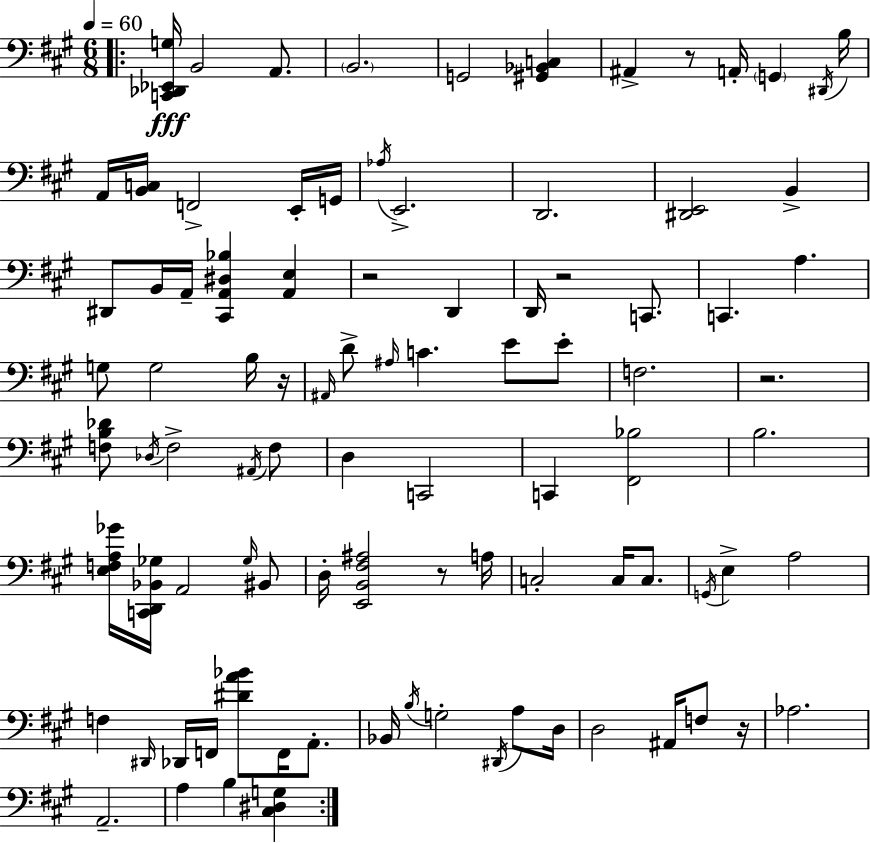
{
  \clef bass
  \numericTimeSignature
  \time 6/8
  \key a \major
  \tempo 4 = 60
  \repeat volta 2 { \bar ".|:" <c, des, ees, g>16\fff b,2 a,8. | \parenthesize b,2. | g,2 <gis, bes, c>4 | ais,4-> r8 a,16-. \parenthesize g,4 \acciaccatura { dis,16 } b16 | \break a,16 <b, c>16 f,2-> e,16-. g,16 | \acciaccatura { aes16 } e,2.-> | d,2. | <dis, e,>2 b,4-> | \break dis,8 b,16 a,16-- <cis, a, dis bes>4 <a, e>4 | r2 d,4 | d,16 r2 c,8. | c,4. a4. | \break g8 g2 b16 r16 | \grace { ais,16 } d'8-> \grace { ais16 } c'4. e'8 e'8-. | f2. | r2. | \break <f b des'>8 \acciaccatura { des16 } f2-> \acciaccatura { ais,16 } f8 | d4 c,2 | c,4 <fis, bes>2 | b2. | \break <e f a ges'>16 <c, d, bes, ges>16 a,2 \grace { ges16 } bis,8 | d16-. <e, b, fis ais>2 r8 a16 | c2-. c16 c8. | \acciaccatura { g,16 } e4-> a2 | \break f4 \grace { dis,16 } des,16 f,16 <dis' a' bes'>8 f,16 a,8.-. | bes,16 \acciaccatura { b16 } g2-. \acciaccatura { dis,16 } a8 d16 | d2 ais,16 f8 r16 | aes2. | \break a,2.-- | a4 b4 <cis dis g>4 | }
}